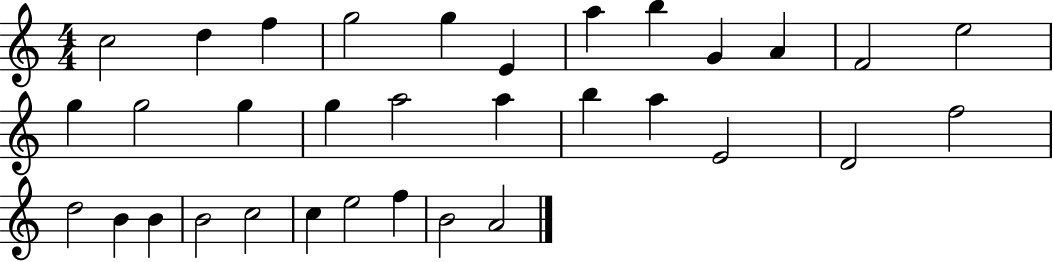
X:1
T:
M:4/4
L:1/8
K:C
c4 d2 f2 | g4 g2 E2 | a2 b2 G2 A2 | F4 e4 |
g2 g4 g2 | g2 a4 a2 | b2 a2 E4 | D4 f4 |
d4 B2 B2 | B4 c4 | c2 e4 f2 | B4 A4 |]